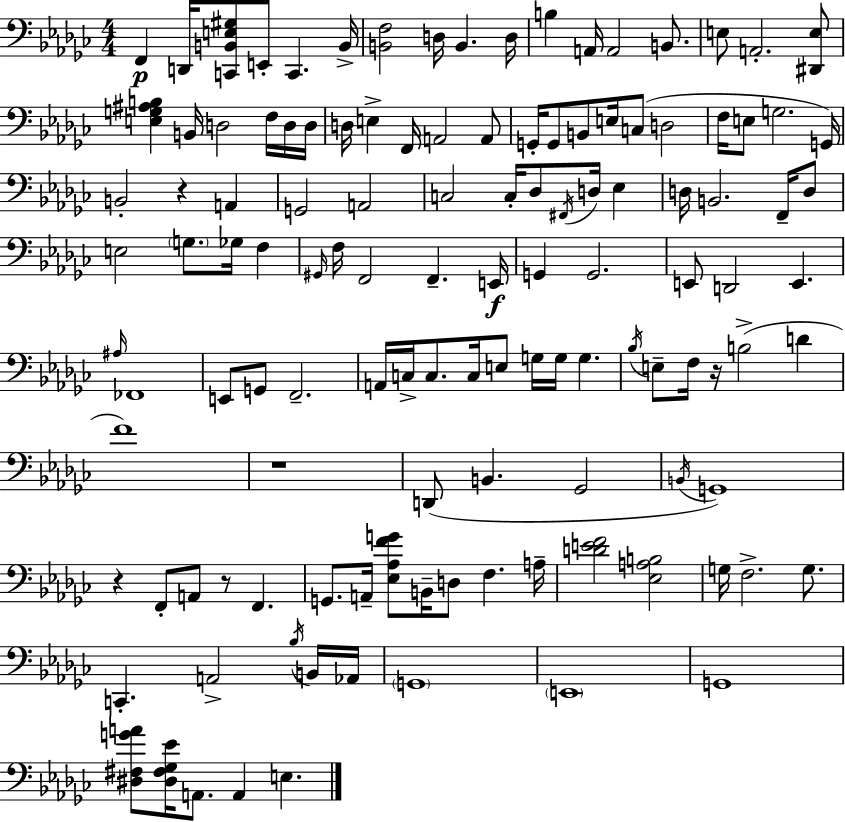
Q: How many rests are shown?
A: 5